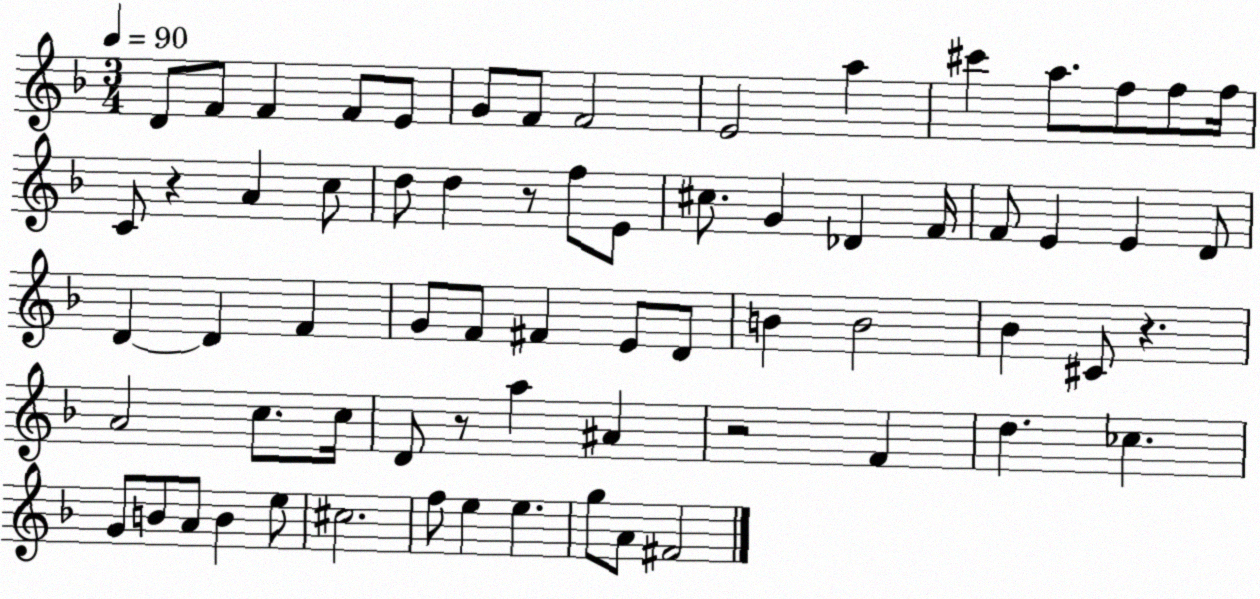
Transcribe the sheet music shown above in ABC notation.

X:1
T:
M:3/4
L:1/8
Q:1/4=90
K:F
D F F2 F E | G F F4 | E4 a2 | ^c'2 a3/2 f f f/2 |
C z2 A2 c | d d2 z f E | ^c3/2 G2 _D2 F/2 | F E2 E2 D |
D2- D2 F2 | G F ^F2 E D | =B2 =B4 | B2 ^C z3 |
A4 c3/2 c/2 | D z a2 ^A2 | z4 F2 | d3 _c3 |
G =B A =B2 e | ^c6 | f e2 e3 | g A ^F4 |]